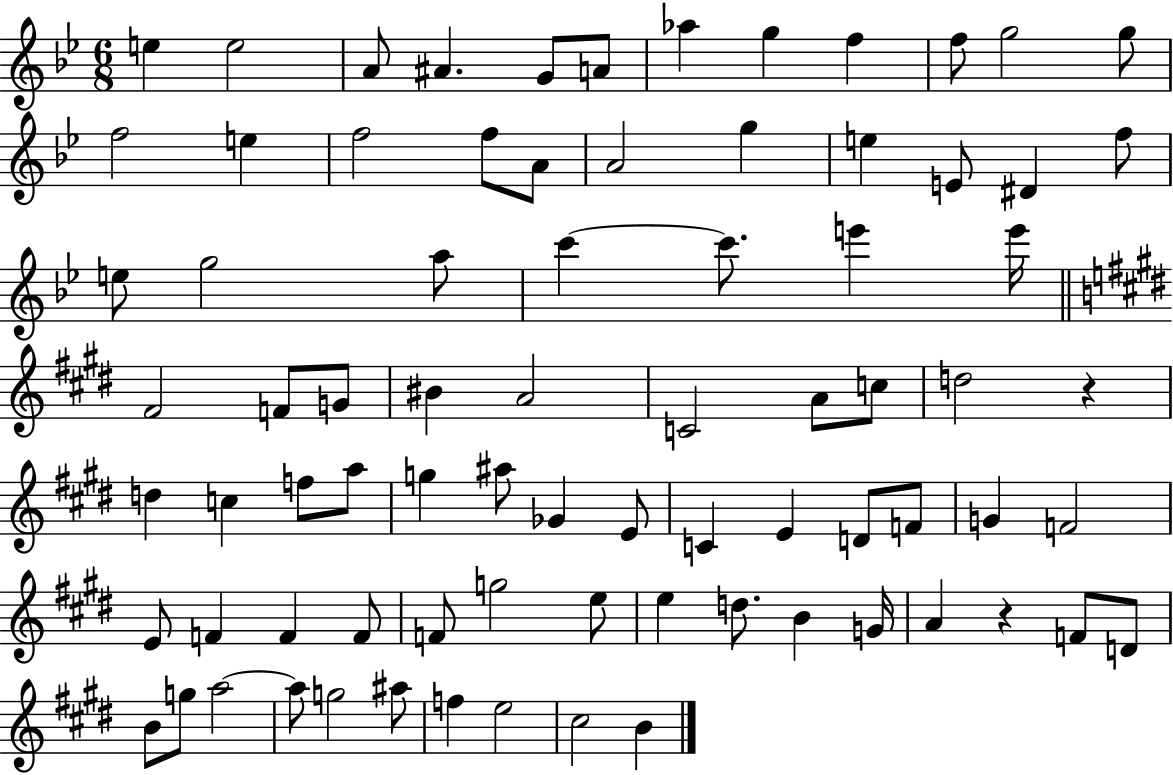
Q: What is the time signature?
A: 6/8